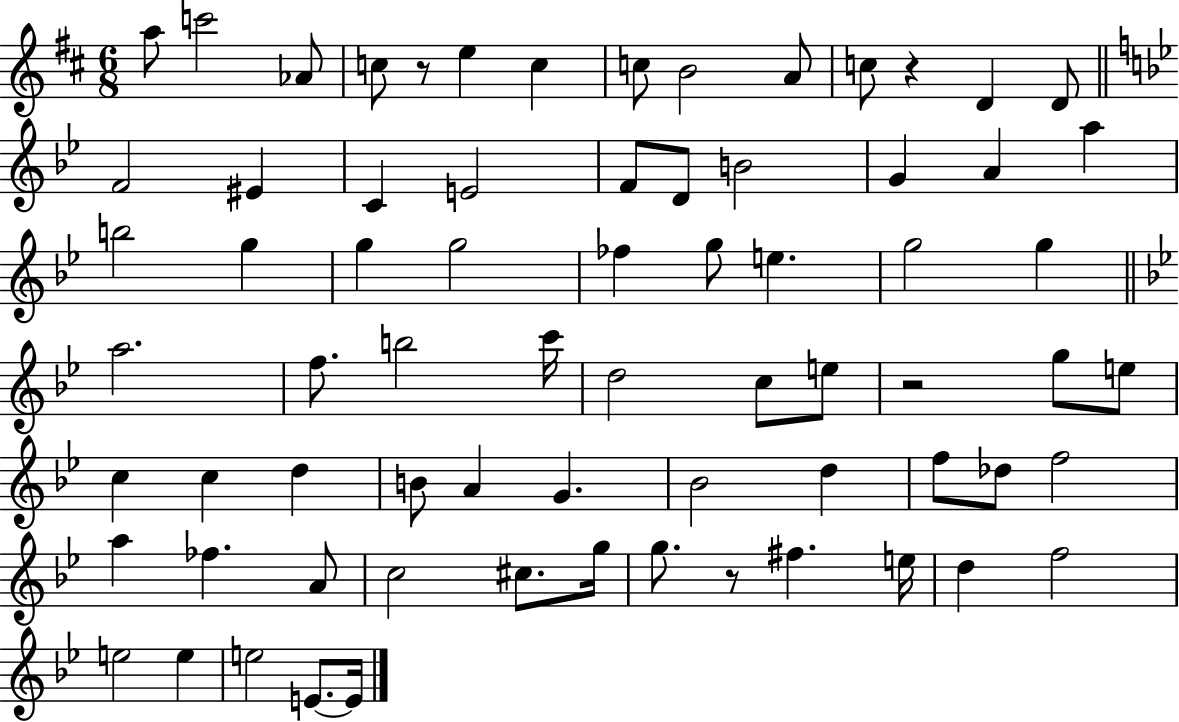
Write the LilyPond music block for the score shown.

{
  \clef treble
  \numericTimeSignature
  \time 6/8
  \key d \major
  a''8 c'''2 aes'8 | c''8 r8 e''4 c''4 | c''8 b'2 a'8 | c''8 r4 d'4 d'8 | \break \bar "||" \break \key bes \major f'2 eis'4 | c'4 e'2 | f'8 d'8 b'2 | g'4 a'4 a''4 | \break b''2 g''4 | g''4 g''2 | fes''4 g''8 e''4. | g''2 g''4 | \break \bar "||" \break \key bes \major a''2. | f''8. b''2 c'''16 | d''2 c''8 e''8 | r2 g''8 e''8 | \break c''4 c''4 d''4 | b'8 a'4 g'4. | bes'2 d''4 | f''8 des''8 f''2 | \break a''4 fes''4. a'8 | c''2 cis''8. g''16 | g''8. r8 fis''4. e''16 | d''4 f''2 | \break e''2 e''4 | e''2 e'8.~ e'16 | \bar "|."
}